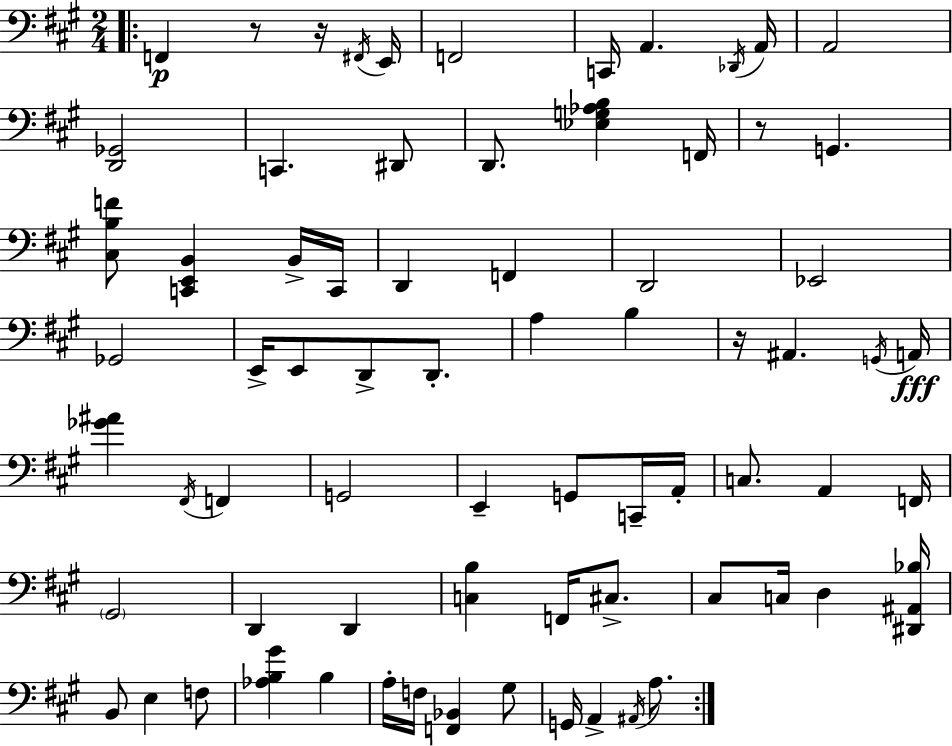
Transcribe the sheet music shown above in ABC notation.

X:1
T:
M:2/4
L:1/8
K:A clef=bass
|: !p!=F,,2 z z/2 {/^F,,/2} E,,/2 | =F,,4 | =C,,/2 A,,3 {/_D,,/2} A,,/2 | A,,4 |
[D,,_G,,]4 | =C,,3 ^D,, | D,,3/2 [_E,=G,_A,B,]2 =F,,/2 | z =G,,3 |
[C,B,=F] [=C,,E,,B,,]2 !accent!B,,/2 =C,,/2 | D,,2 =F,,2 | D,,4 | _E,,4 |
_G,,4 | !accent!E,,/2 E,, !accent!D,, .D,,3/2 | A,2 B,2 | z/2 ^A,,3 {/=G,,/2} !fff!=A,,/2 |
[_G^A]2 {/F,,/2} =F,,2 | =G,,4 | !tenuto!E,,2 =G,, !tenuto!=C,,/2 .A,,/2 | =C,3/2 A,,2 =F,,/2 |
G,,4 | D,,2 D,,2 | [=C,B,]2 =F,,/2 !accent!^C,3/2 | C, =C,/2 D,2 [^D,,^A,,_B,]/2 |
B,, E,2 =F, | [_A,B,G]2 B,2 | .A,/2 =F,/2 [=F,,_B,,]2 G, | =G,,/2 !accent!A,,2 {/^A,,/2} =A,3/2 :|